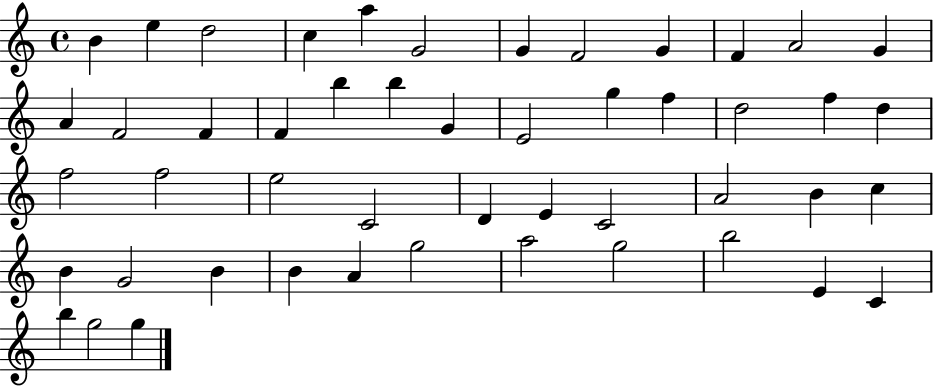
B4/q E5/q D5/h C5/q A5/q G4/h G4/q F4/h G4/q F4/q A4/h G4/q A4/q F4/h F4/q F4/q B5/q B5/q G4/q E4/h G5/q F5/q D5/h F5/q D5/q F5/h F5/h E5/h C4/h D4/q E4/q C4/h A4/h B4/q C5/q B4/q G4/h B4/q B4/q A4/q G5/h A5/h G5/h B5/h E4/q C4/q B5/q G5/h G5/q